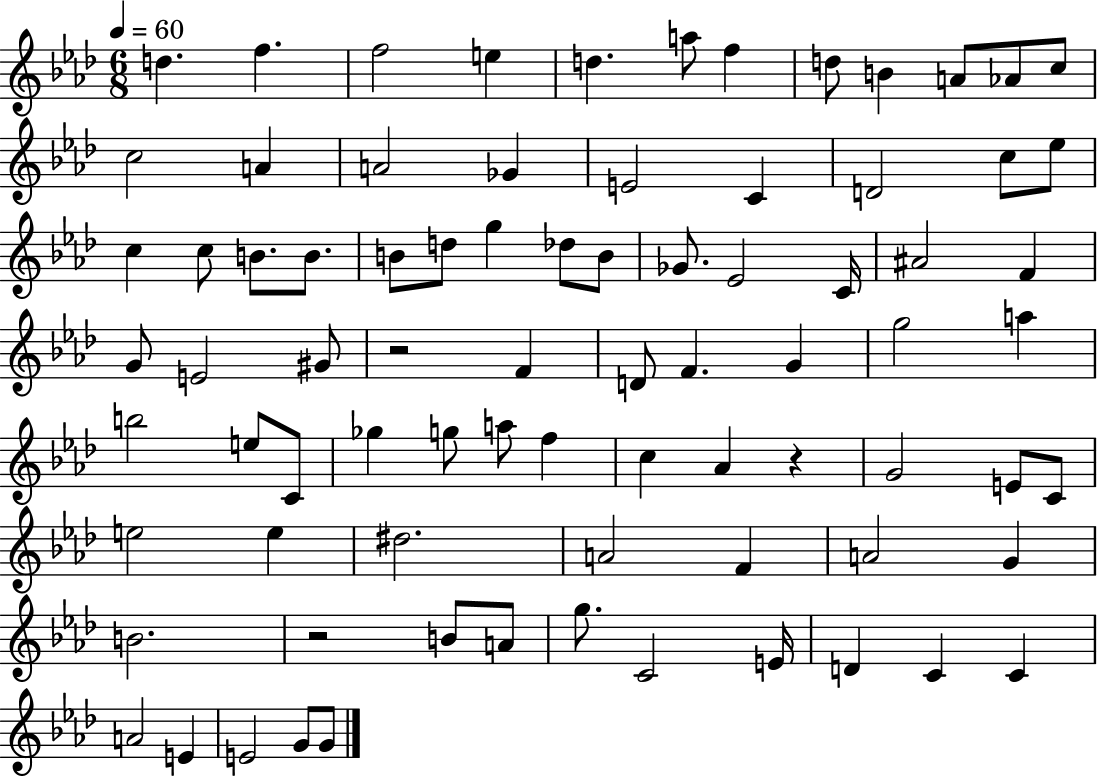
D5/q. F5/q. F5/h E5/q D5/q. A5/e F5/q D5/e B4/q A4/e Ab4/e C5/e C5/h A4/q A4/h Gb4/q E4/h C4/q D4/h C5/e Eb5/e C5/q C5/e B4/e. B4/e. B4/e D5/e G5/q Db5/e B4/e Gb4/e. Eb4/h C4/s A#4/h F4/q G4/e E4/h G#4/e R/h F4/q D4/e F4/q. G4/q G5/h A5/q B5/h E5/e C4/e Gb5/q G5/e A5/e F5/q C5/q Ab4/q R/q G4/h E4/e C4/e E5/h E5/q D#5/h. A4/h F4/q A4/h G4/q B4/h. R/h B4/e A4/e G5/e. C4/h E4/s D4/q C4/q C4/q A4/h E4/q E4/h G4/e G4/e